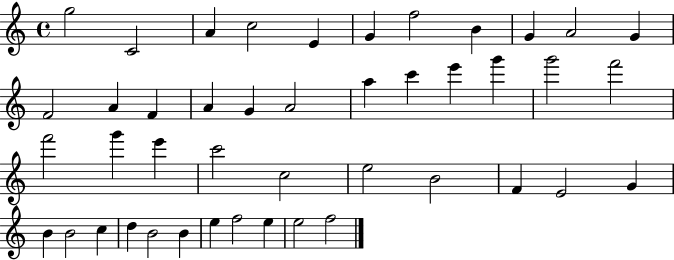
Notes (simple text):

G5/h C4/h A4/q C5/h E4/q G4/q F5/h B4/q G4/q A4/h G4/q F4/h A4/q F4/q A4/q G4/q A4/h A5/q C6/q E6/q G6/q G6/h F6/h F6/h G6/q E6/q C6/h C5/h E5/h B4/h F4/q E4/h G4/q B4/q B4/h C5/q D5/q B4/h B4/q E5/q F5/h E5/q E5/h F5/h